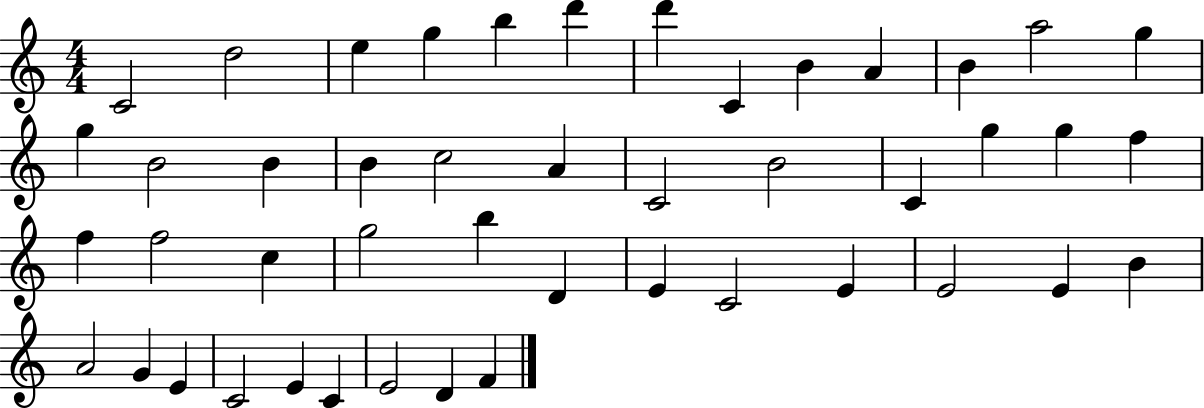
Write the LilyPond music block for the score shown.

{
  \clef treble
  \numericTimeSignature
  \time 4/4
  \key c \major
  c'2 d''2 | e''4 g''4 b''4 d'''4 | d'''4 c'4 b'4 a'4 | b'4 a''2 g''4 | \break g''4 b'2 b'4 | b'4 c''2 a'4 | c'2 b'2 | c'4 g''4 g''4 f''4 | \break f''4 f''2 c''4 | g''2 b''4 d'4 | e'4 c'2 e'4 | e'2 e'4 b'4 | \break a'2 g'4 e'4 | c'2 e'4 c'4 | e'2 d'4 f'4 | \bar "|."
}